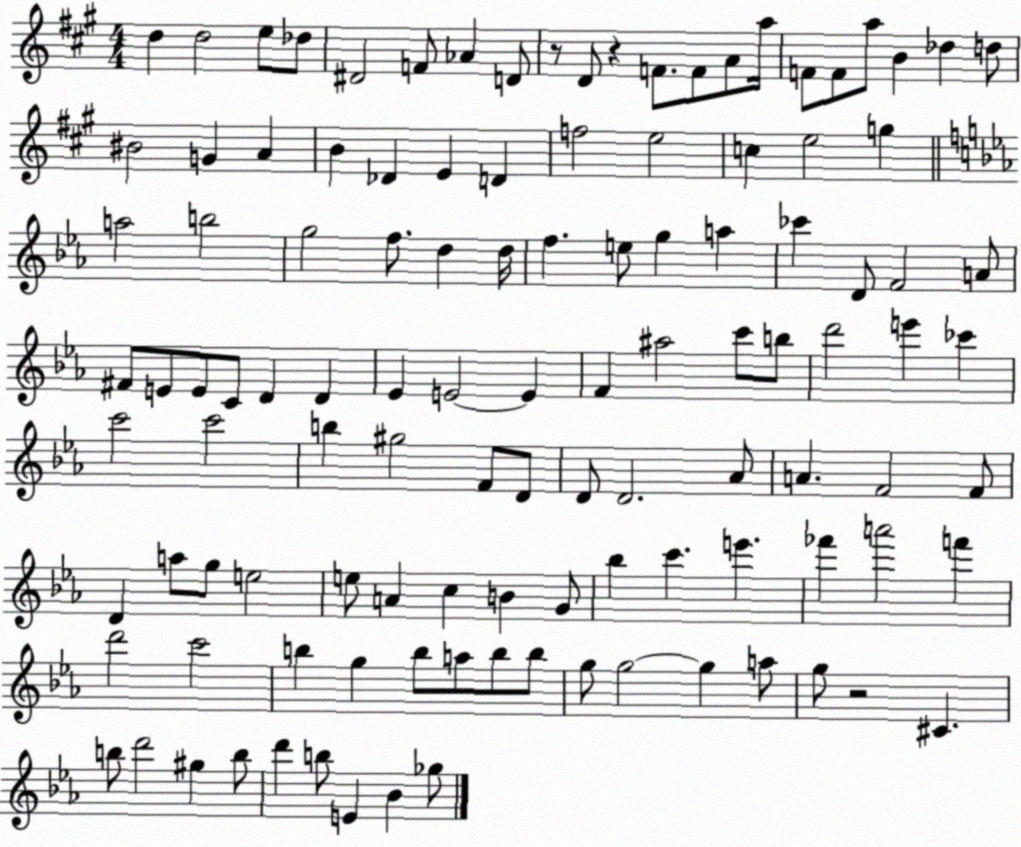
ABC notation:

X:1
T:
M:4/4
L:1/8
K:A
d2 d4 e _d | ^D4 =F _A2 =D | z D z2 =F3/2 =F A a/2 | =F =F a B2 _d2 =d |
^B4 =G2 A2 | B2 _D2 E2 =D2 | =f4 e4 | =c2 e4 =g2 ||
K:Eb
=a4 =b4 | g4 f3/2 d2 d/2 | f3 =e g2 =a2 | _c'2 D F4 =A |
^F =E =E C D2 D2 | E2 =E4- =E2 | F2 ^a4 c' =b | d'4 =e'2 _c'2 |
c'4 c'4 | =b2 ^g4 F D | D D6 A | =A3 F4 F |
D2 =a g =e4 | =e =A2 c2 =B2 G | b2 c'3 =e'3 | _f'2 =a'4 =f'2 |
d'4 c'4 | =b2 g2 =b =a =b =b | g g4- g2 =a | g z4 ^C3 |
=b d'4 ^g2 =b | d'2 =b =E2 _B2 _g |]